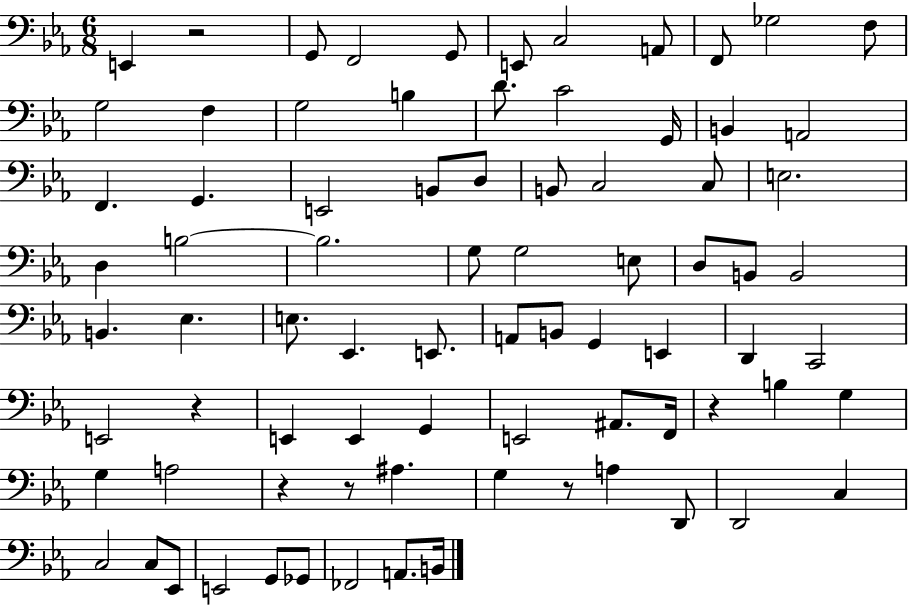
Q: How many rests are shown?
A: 6